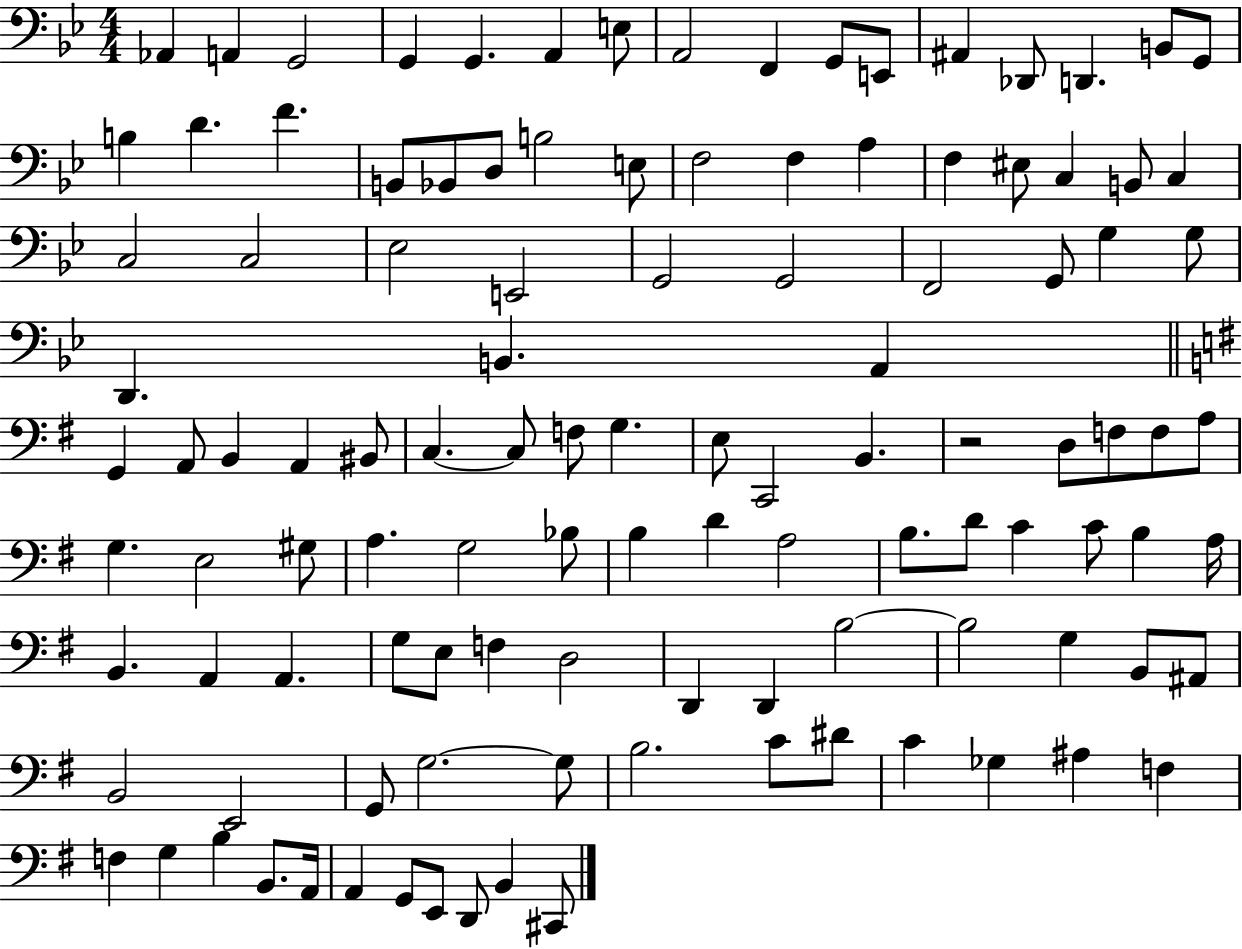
Ab2/q A2/q G2/h G2/q G2/q. A2/q E3/e A2/h F2/q G2/e E2/e A#2/q Db2/e D2/q. B2/e G2/e B3/q D4/q. F4/q. B2/e Bb2/e D3/e B3/h E3/e F3/h F3/q A3/q F3/q E#3/e C3/q B2/e C3/q C3/h C3/h Eb3/h E2/h G2/h G2/h F2/h G2/e G3/q G3/e D2/q. B2/q. A2/q G2/q A2/e B2/q A2/q B#2/e C3/q. C3/e F3/e G3/q. E3/e C2/h B2/q. R/h D3/e F3/e F3/e A3/e G3/q. E3/h G#3/e A3/q. G3/h Bb3/e B3/q D4/q A3/h B3/e. D4/e C4/q C4/e B3/q A3/s B2/q. A2/q A2/q. G3/e E3/e F3/q D3/h D2/q D2/q B3/h B3/h G3/q B2/e A#2/e B2/h E2/h G2/e G3/h. G3/e B3/h. C4/e D#4/e C4/q Gb3/q A#3/q F3/q F3/q G3/q B3/q B2/e. A2/s A2/q G2/e E2/e D2/e B2/q C#2/e